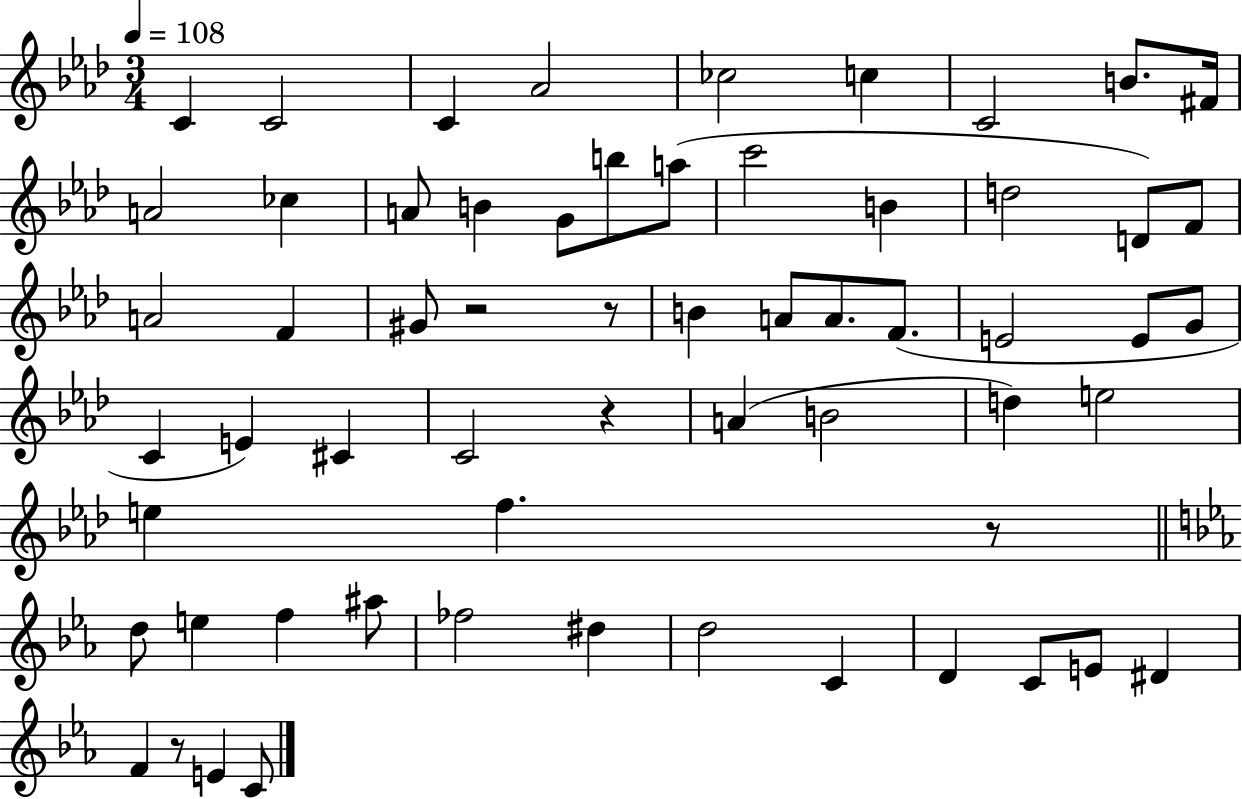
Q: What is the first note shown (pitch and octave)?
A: C4